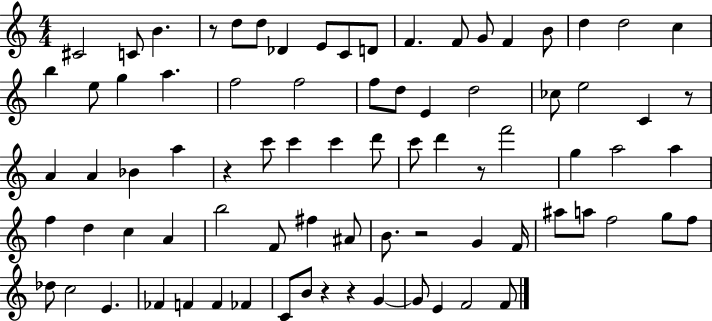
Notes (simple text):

C#4/h C4/e B4/q. R/e D5/e D5/e Db4/q E4/e C4/e D4/e F4/q. F4/e G4/e F4/q B4/e D5/q D5/h C5/q B5/q E5/e G5/q A5/q. F5/h F5/h F5/e D5/e E4/q D5/h Cb5/e E5/h C4/q R/e A4/q A4/q Bb4/q A5/q R/q C6/e C6/q C6/q D6/e C6/e D6/q R/e F6/h G5/q A5/h A5/q F5/q D5/q C5/q A4/q B5/h F4/e F#5/q A#4/e B4/e. R/h G4/q F4/s A#5/e A5/e F5/h G5/e F5/e Db5/e C5/h E4/q. Fb4/q F4/q F4/q Fb4/q C4/e B4/e R/q R/q G4/q G4/e E4/q F4/h F4/e